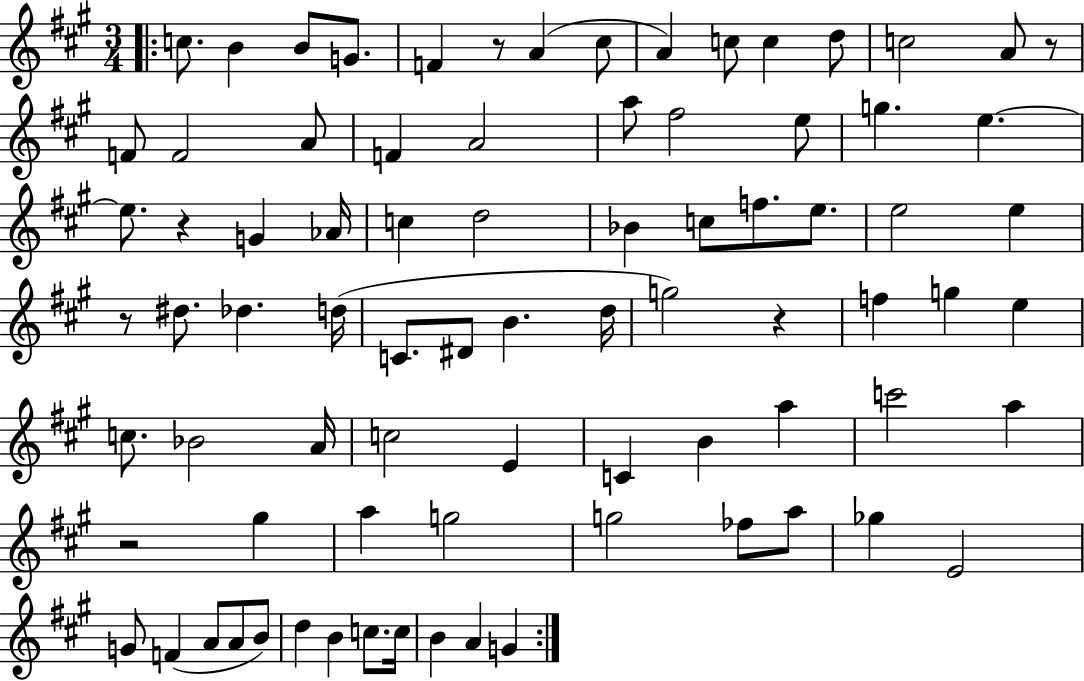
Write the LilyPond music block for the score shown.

{
  \clef treble
  \numericTimeSignature
  \time 3/4
  \key a \major
  \repeat volta 2 { \bar ".|:" c''8. b'4 b'8 g'8. | f'4 r8 a'4( cis''8 | a'4) c''8 c''4 d''8 | c''2 a'8 r8 | \break f'8 f'2 a'8 | f'4 a'2 | a''8 fis''2 e''8 | g''4. e''4.~ | \break e''8. r4 g'4 aes'16 | c''4 d''2 | bes'4 c''8 f''8. e''8. | e''2 e''4 | \break r8 dis''8. des''4. d''16( | c'8. dis'8 b'4. d''16 | g''2) r4 | f''4 g''4 e''4 | \break c''8. bes'2 a'16 | c''2 e'4 | c'4 b'4 a''4 | c'''2 a''4 | \break r2 gis''4 | a''4 g''2 | g''2 fes''8 a''8 | ges''4 e'2 | \break g'8 f'4( a'8 a'8 b'8) | d''4 b'4 c''8. c''16 | b'4 a'4 g'4 | }
}